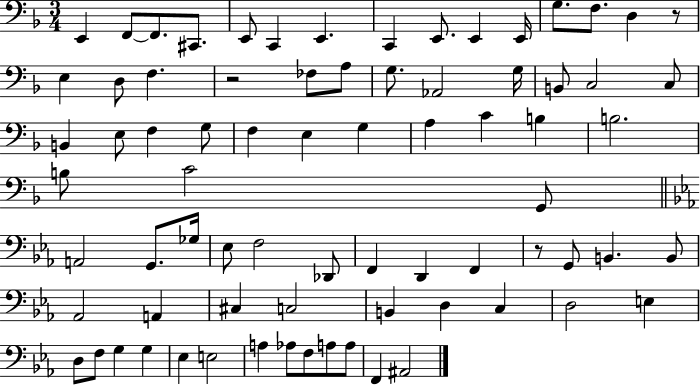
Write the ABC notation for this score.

X:1
T:
M:3/4
L:1/8
K:F clef=bass
E,,2 F,,- F,,3/2 ^C,,3/2 | E,, C,,2 E,,3 | C,,2 E,,3/2 E,,2 E,,/2 | G,3/2 F,3/2 D,2 z |
E,2 D, F,3 | z4 _F, A, | G,3/2 _A,,4 G,/2 | =B,, C,4 C, |
=B,,2 E, F,2 G, | F,2 E,2 G,2 | A,2 C2 =B,2 | =B,6 |
=B, C4 G,, ||
K:Eb clef=bass
=A,,4 G,,3/2 _G,/2 | E, F,4 _D,, | F,,2 D,,2 F,,2 | z G,, =B,,3 =B,, |
A,,4 =A,,2 | ^C,2 =C,4 | =B,,2 D,2 C,2 | D,4 =E,2 |
D, F, G,2 G,2 | E,2 =E,4 | =A,2 _A, F, =A, =A, | F,,2 ^A,,4 |]